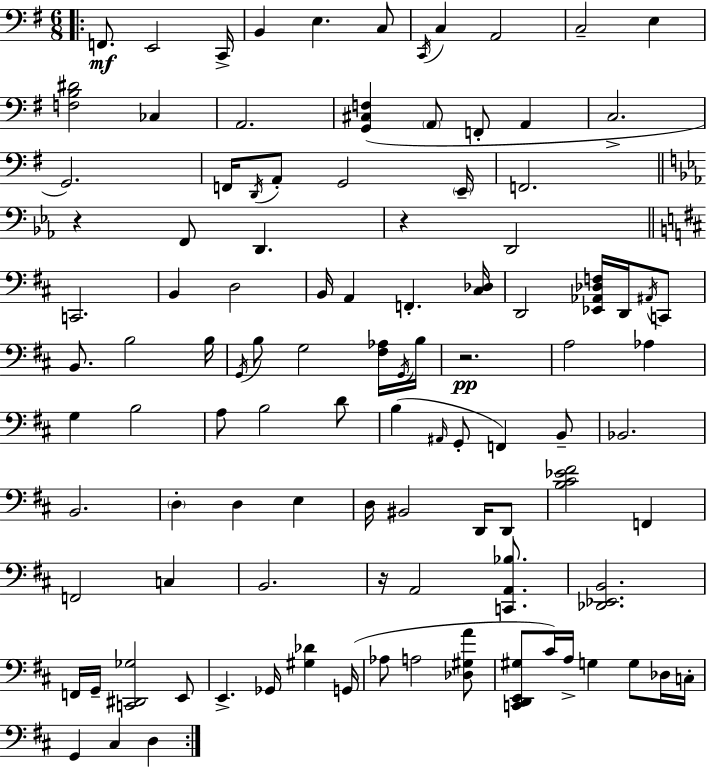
{
  \clef bass
  \numericTimeSignature
  \time 6/8
  \key e \minor
  \repeat volta 2 { \bar ".|:" f,8.\mf e,2 c,16-> | b,4 e4. c8 | \acciaccatura { c,16 } c4 a,2 | c2-- e4 | \break <f b dis'>2 ces4 | a,2. | <g, cis f>4( \parenthesize a,8 f,8-. a,4 | c2.-> | \break g,2.) | f,16 \acciaccatura { d,16 } a,8-. g,2 \parenthesize e,16-- | f,2. | \bar "||" \break \key c \minor r4 f,8 d,4. | r4 d,2 | \bar "||" \break \key d \major c,2. | b,4 d2 | b,16 a,4 f,4.-. <cis des>16 | d,2 <ees, aes, des f>16 d,16 \acciaccatura { ais,16 } c,8 | \break b,8. b2 b16 | \acciaccatura { g,16 } b8 g2 <fis aes>16 \acciaccatura { g,16 } b16 | r2.\pp | a2 aes4 | \break g4 b2 | a8 b2 d'8 | b4( \grace { ais,16 } g,8-. f,4) b,8-- | bes,2. | \break b,2. | \parenthesize d4-. d4 e4 | d16 bis,2 d,16 d,8 | <b cis' ees' fis'>2 f,4 | \break f,2 c4 | b,2. | r16 a,2 <c, a, bes>8. | <des, ees, b,>2. | \break f,16 g,16-- <c, dis, ges>2 e,8 | e,4.-> ges,16 <gis des'>4 g,16( | aes8 a2 <des gis a'>8 | <c, d, e, gis>8 cis'16) a16-> g4 g8 des16 c16-. | \break g,4 cis4 d4 | }
}